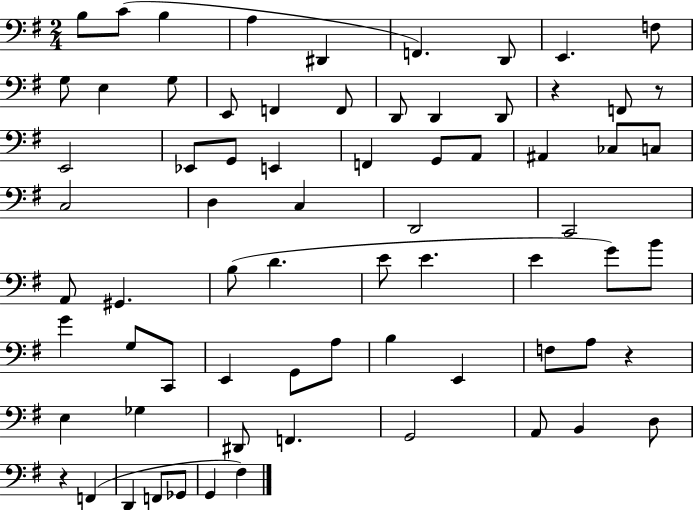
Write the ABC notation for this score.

X:1
T:
M:2/4
L:1/8
K:G clef=bass
B, (C B,2 | A,2 ^D,,2 | =F,,3) D,, | E,,3 =F, |
G, E,2 G, | E,, =F,,2 =F,, | D,, D,,2 D,, | z2 =F,, z |
E,,4 | _E,, G,, =E,,2 | =F,,2 G,, A,, | ^A,,2 _C, =C, |
C,4 | D,2 C,2 | D,,4 | C,,4 |
A,, ^G,,3 | (B, D3 | E E3 | E2 G) B |
G2 G, C,, | E,,2 G,, A, | B,2 E,,2 | =F, A, z2 |
E,2 _G,2 | ^D,, =F,,3 | G,,4 | A,, B,,2 D, |
z2 (=F,,2 | D,,2 =F,, _G,, | G,,2 F,2) |]